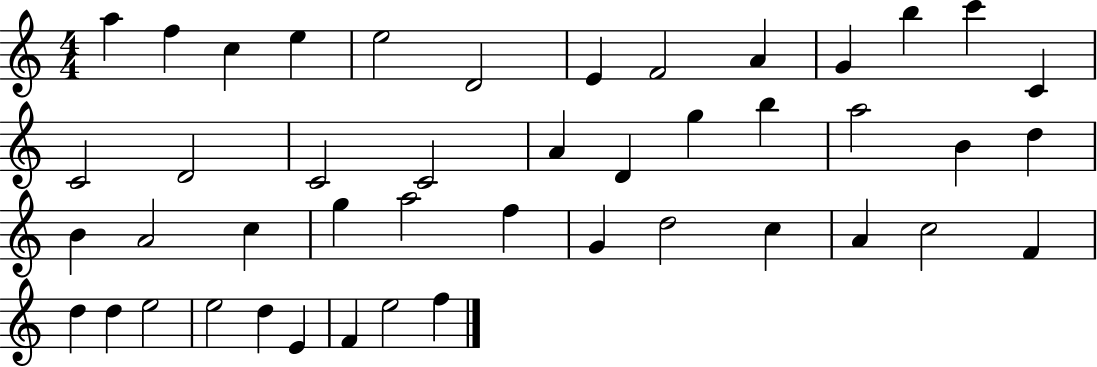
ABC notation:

X:1
T:
M:4/4
L:1/8
K:C
a2 f2 c2 e2 | e4 D4 | E2 F4 A2 | G2 b2 c'2 C2 |
C4 D4 | C4 C4 | A2 D2 g2 b2 | a4 B2 d2 |
B2 A4 c2 | g2 a4 f2 | G2 d4 c2 | A2 c4 F2 |
d2 d2 e4 | e4 d2 E2 | F2 e4 f2 |]